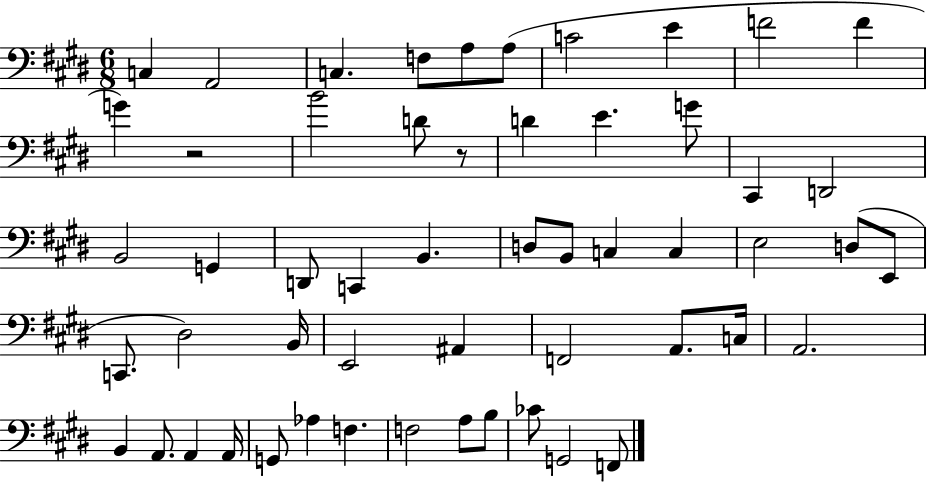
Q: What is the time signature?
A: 6/8